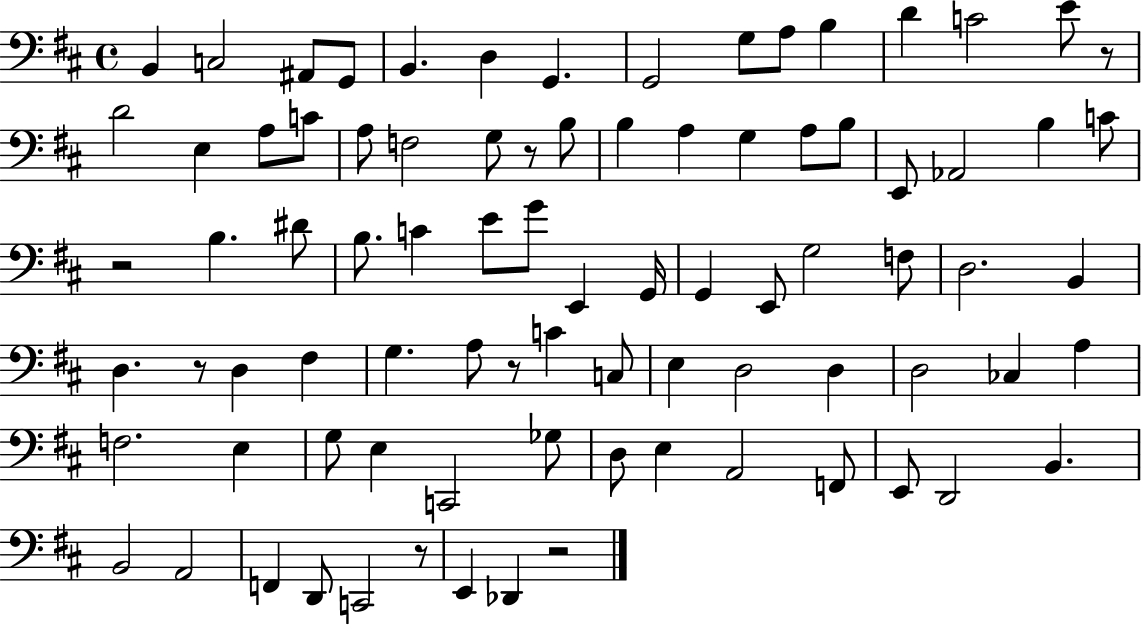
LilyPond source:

{
  \clef bass
  \time 4/4
  \defaultTimeSignature
  \key d \major
  b,4 c2 ais,8 g,8 | b,4. d4 g,4. | g,2 g8 a8 b4 | d'4 c'2 e'8 r8 | \break d'2 e4 a8 c'8 | a8 f2 g8 r8 b8 | b4 a4 g4 a8 b8 | e,8 aes,2 b4 c'8 | \break r2 b4. dis'8 | b8. c'4 e'8 g'8 e,4 g,16 | g,4 e,8 g2 f8 | d2. b,4 | \break d4. r8 d4 fis4 | g4. a8 r8 c'4 c8 | e4 d2 d4 | d2 ces4 a4 | \break f2. e4 | g8 e4 c,2 ges8 | d8 e4 a,2 f,8 | e,8 d,2 b,4. | \break b,2 a,2 | f,4 d,8 c,2 r8 | e,4 des,4 r2 | \bar "|."
}